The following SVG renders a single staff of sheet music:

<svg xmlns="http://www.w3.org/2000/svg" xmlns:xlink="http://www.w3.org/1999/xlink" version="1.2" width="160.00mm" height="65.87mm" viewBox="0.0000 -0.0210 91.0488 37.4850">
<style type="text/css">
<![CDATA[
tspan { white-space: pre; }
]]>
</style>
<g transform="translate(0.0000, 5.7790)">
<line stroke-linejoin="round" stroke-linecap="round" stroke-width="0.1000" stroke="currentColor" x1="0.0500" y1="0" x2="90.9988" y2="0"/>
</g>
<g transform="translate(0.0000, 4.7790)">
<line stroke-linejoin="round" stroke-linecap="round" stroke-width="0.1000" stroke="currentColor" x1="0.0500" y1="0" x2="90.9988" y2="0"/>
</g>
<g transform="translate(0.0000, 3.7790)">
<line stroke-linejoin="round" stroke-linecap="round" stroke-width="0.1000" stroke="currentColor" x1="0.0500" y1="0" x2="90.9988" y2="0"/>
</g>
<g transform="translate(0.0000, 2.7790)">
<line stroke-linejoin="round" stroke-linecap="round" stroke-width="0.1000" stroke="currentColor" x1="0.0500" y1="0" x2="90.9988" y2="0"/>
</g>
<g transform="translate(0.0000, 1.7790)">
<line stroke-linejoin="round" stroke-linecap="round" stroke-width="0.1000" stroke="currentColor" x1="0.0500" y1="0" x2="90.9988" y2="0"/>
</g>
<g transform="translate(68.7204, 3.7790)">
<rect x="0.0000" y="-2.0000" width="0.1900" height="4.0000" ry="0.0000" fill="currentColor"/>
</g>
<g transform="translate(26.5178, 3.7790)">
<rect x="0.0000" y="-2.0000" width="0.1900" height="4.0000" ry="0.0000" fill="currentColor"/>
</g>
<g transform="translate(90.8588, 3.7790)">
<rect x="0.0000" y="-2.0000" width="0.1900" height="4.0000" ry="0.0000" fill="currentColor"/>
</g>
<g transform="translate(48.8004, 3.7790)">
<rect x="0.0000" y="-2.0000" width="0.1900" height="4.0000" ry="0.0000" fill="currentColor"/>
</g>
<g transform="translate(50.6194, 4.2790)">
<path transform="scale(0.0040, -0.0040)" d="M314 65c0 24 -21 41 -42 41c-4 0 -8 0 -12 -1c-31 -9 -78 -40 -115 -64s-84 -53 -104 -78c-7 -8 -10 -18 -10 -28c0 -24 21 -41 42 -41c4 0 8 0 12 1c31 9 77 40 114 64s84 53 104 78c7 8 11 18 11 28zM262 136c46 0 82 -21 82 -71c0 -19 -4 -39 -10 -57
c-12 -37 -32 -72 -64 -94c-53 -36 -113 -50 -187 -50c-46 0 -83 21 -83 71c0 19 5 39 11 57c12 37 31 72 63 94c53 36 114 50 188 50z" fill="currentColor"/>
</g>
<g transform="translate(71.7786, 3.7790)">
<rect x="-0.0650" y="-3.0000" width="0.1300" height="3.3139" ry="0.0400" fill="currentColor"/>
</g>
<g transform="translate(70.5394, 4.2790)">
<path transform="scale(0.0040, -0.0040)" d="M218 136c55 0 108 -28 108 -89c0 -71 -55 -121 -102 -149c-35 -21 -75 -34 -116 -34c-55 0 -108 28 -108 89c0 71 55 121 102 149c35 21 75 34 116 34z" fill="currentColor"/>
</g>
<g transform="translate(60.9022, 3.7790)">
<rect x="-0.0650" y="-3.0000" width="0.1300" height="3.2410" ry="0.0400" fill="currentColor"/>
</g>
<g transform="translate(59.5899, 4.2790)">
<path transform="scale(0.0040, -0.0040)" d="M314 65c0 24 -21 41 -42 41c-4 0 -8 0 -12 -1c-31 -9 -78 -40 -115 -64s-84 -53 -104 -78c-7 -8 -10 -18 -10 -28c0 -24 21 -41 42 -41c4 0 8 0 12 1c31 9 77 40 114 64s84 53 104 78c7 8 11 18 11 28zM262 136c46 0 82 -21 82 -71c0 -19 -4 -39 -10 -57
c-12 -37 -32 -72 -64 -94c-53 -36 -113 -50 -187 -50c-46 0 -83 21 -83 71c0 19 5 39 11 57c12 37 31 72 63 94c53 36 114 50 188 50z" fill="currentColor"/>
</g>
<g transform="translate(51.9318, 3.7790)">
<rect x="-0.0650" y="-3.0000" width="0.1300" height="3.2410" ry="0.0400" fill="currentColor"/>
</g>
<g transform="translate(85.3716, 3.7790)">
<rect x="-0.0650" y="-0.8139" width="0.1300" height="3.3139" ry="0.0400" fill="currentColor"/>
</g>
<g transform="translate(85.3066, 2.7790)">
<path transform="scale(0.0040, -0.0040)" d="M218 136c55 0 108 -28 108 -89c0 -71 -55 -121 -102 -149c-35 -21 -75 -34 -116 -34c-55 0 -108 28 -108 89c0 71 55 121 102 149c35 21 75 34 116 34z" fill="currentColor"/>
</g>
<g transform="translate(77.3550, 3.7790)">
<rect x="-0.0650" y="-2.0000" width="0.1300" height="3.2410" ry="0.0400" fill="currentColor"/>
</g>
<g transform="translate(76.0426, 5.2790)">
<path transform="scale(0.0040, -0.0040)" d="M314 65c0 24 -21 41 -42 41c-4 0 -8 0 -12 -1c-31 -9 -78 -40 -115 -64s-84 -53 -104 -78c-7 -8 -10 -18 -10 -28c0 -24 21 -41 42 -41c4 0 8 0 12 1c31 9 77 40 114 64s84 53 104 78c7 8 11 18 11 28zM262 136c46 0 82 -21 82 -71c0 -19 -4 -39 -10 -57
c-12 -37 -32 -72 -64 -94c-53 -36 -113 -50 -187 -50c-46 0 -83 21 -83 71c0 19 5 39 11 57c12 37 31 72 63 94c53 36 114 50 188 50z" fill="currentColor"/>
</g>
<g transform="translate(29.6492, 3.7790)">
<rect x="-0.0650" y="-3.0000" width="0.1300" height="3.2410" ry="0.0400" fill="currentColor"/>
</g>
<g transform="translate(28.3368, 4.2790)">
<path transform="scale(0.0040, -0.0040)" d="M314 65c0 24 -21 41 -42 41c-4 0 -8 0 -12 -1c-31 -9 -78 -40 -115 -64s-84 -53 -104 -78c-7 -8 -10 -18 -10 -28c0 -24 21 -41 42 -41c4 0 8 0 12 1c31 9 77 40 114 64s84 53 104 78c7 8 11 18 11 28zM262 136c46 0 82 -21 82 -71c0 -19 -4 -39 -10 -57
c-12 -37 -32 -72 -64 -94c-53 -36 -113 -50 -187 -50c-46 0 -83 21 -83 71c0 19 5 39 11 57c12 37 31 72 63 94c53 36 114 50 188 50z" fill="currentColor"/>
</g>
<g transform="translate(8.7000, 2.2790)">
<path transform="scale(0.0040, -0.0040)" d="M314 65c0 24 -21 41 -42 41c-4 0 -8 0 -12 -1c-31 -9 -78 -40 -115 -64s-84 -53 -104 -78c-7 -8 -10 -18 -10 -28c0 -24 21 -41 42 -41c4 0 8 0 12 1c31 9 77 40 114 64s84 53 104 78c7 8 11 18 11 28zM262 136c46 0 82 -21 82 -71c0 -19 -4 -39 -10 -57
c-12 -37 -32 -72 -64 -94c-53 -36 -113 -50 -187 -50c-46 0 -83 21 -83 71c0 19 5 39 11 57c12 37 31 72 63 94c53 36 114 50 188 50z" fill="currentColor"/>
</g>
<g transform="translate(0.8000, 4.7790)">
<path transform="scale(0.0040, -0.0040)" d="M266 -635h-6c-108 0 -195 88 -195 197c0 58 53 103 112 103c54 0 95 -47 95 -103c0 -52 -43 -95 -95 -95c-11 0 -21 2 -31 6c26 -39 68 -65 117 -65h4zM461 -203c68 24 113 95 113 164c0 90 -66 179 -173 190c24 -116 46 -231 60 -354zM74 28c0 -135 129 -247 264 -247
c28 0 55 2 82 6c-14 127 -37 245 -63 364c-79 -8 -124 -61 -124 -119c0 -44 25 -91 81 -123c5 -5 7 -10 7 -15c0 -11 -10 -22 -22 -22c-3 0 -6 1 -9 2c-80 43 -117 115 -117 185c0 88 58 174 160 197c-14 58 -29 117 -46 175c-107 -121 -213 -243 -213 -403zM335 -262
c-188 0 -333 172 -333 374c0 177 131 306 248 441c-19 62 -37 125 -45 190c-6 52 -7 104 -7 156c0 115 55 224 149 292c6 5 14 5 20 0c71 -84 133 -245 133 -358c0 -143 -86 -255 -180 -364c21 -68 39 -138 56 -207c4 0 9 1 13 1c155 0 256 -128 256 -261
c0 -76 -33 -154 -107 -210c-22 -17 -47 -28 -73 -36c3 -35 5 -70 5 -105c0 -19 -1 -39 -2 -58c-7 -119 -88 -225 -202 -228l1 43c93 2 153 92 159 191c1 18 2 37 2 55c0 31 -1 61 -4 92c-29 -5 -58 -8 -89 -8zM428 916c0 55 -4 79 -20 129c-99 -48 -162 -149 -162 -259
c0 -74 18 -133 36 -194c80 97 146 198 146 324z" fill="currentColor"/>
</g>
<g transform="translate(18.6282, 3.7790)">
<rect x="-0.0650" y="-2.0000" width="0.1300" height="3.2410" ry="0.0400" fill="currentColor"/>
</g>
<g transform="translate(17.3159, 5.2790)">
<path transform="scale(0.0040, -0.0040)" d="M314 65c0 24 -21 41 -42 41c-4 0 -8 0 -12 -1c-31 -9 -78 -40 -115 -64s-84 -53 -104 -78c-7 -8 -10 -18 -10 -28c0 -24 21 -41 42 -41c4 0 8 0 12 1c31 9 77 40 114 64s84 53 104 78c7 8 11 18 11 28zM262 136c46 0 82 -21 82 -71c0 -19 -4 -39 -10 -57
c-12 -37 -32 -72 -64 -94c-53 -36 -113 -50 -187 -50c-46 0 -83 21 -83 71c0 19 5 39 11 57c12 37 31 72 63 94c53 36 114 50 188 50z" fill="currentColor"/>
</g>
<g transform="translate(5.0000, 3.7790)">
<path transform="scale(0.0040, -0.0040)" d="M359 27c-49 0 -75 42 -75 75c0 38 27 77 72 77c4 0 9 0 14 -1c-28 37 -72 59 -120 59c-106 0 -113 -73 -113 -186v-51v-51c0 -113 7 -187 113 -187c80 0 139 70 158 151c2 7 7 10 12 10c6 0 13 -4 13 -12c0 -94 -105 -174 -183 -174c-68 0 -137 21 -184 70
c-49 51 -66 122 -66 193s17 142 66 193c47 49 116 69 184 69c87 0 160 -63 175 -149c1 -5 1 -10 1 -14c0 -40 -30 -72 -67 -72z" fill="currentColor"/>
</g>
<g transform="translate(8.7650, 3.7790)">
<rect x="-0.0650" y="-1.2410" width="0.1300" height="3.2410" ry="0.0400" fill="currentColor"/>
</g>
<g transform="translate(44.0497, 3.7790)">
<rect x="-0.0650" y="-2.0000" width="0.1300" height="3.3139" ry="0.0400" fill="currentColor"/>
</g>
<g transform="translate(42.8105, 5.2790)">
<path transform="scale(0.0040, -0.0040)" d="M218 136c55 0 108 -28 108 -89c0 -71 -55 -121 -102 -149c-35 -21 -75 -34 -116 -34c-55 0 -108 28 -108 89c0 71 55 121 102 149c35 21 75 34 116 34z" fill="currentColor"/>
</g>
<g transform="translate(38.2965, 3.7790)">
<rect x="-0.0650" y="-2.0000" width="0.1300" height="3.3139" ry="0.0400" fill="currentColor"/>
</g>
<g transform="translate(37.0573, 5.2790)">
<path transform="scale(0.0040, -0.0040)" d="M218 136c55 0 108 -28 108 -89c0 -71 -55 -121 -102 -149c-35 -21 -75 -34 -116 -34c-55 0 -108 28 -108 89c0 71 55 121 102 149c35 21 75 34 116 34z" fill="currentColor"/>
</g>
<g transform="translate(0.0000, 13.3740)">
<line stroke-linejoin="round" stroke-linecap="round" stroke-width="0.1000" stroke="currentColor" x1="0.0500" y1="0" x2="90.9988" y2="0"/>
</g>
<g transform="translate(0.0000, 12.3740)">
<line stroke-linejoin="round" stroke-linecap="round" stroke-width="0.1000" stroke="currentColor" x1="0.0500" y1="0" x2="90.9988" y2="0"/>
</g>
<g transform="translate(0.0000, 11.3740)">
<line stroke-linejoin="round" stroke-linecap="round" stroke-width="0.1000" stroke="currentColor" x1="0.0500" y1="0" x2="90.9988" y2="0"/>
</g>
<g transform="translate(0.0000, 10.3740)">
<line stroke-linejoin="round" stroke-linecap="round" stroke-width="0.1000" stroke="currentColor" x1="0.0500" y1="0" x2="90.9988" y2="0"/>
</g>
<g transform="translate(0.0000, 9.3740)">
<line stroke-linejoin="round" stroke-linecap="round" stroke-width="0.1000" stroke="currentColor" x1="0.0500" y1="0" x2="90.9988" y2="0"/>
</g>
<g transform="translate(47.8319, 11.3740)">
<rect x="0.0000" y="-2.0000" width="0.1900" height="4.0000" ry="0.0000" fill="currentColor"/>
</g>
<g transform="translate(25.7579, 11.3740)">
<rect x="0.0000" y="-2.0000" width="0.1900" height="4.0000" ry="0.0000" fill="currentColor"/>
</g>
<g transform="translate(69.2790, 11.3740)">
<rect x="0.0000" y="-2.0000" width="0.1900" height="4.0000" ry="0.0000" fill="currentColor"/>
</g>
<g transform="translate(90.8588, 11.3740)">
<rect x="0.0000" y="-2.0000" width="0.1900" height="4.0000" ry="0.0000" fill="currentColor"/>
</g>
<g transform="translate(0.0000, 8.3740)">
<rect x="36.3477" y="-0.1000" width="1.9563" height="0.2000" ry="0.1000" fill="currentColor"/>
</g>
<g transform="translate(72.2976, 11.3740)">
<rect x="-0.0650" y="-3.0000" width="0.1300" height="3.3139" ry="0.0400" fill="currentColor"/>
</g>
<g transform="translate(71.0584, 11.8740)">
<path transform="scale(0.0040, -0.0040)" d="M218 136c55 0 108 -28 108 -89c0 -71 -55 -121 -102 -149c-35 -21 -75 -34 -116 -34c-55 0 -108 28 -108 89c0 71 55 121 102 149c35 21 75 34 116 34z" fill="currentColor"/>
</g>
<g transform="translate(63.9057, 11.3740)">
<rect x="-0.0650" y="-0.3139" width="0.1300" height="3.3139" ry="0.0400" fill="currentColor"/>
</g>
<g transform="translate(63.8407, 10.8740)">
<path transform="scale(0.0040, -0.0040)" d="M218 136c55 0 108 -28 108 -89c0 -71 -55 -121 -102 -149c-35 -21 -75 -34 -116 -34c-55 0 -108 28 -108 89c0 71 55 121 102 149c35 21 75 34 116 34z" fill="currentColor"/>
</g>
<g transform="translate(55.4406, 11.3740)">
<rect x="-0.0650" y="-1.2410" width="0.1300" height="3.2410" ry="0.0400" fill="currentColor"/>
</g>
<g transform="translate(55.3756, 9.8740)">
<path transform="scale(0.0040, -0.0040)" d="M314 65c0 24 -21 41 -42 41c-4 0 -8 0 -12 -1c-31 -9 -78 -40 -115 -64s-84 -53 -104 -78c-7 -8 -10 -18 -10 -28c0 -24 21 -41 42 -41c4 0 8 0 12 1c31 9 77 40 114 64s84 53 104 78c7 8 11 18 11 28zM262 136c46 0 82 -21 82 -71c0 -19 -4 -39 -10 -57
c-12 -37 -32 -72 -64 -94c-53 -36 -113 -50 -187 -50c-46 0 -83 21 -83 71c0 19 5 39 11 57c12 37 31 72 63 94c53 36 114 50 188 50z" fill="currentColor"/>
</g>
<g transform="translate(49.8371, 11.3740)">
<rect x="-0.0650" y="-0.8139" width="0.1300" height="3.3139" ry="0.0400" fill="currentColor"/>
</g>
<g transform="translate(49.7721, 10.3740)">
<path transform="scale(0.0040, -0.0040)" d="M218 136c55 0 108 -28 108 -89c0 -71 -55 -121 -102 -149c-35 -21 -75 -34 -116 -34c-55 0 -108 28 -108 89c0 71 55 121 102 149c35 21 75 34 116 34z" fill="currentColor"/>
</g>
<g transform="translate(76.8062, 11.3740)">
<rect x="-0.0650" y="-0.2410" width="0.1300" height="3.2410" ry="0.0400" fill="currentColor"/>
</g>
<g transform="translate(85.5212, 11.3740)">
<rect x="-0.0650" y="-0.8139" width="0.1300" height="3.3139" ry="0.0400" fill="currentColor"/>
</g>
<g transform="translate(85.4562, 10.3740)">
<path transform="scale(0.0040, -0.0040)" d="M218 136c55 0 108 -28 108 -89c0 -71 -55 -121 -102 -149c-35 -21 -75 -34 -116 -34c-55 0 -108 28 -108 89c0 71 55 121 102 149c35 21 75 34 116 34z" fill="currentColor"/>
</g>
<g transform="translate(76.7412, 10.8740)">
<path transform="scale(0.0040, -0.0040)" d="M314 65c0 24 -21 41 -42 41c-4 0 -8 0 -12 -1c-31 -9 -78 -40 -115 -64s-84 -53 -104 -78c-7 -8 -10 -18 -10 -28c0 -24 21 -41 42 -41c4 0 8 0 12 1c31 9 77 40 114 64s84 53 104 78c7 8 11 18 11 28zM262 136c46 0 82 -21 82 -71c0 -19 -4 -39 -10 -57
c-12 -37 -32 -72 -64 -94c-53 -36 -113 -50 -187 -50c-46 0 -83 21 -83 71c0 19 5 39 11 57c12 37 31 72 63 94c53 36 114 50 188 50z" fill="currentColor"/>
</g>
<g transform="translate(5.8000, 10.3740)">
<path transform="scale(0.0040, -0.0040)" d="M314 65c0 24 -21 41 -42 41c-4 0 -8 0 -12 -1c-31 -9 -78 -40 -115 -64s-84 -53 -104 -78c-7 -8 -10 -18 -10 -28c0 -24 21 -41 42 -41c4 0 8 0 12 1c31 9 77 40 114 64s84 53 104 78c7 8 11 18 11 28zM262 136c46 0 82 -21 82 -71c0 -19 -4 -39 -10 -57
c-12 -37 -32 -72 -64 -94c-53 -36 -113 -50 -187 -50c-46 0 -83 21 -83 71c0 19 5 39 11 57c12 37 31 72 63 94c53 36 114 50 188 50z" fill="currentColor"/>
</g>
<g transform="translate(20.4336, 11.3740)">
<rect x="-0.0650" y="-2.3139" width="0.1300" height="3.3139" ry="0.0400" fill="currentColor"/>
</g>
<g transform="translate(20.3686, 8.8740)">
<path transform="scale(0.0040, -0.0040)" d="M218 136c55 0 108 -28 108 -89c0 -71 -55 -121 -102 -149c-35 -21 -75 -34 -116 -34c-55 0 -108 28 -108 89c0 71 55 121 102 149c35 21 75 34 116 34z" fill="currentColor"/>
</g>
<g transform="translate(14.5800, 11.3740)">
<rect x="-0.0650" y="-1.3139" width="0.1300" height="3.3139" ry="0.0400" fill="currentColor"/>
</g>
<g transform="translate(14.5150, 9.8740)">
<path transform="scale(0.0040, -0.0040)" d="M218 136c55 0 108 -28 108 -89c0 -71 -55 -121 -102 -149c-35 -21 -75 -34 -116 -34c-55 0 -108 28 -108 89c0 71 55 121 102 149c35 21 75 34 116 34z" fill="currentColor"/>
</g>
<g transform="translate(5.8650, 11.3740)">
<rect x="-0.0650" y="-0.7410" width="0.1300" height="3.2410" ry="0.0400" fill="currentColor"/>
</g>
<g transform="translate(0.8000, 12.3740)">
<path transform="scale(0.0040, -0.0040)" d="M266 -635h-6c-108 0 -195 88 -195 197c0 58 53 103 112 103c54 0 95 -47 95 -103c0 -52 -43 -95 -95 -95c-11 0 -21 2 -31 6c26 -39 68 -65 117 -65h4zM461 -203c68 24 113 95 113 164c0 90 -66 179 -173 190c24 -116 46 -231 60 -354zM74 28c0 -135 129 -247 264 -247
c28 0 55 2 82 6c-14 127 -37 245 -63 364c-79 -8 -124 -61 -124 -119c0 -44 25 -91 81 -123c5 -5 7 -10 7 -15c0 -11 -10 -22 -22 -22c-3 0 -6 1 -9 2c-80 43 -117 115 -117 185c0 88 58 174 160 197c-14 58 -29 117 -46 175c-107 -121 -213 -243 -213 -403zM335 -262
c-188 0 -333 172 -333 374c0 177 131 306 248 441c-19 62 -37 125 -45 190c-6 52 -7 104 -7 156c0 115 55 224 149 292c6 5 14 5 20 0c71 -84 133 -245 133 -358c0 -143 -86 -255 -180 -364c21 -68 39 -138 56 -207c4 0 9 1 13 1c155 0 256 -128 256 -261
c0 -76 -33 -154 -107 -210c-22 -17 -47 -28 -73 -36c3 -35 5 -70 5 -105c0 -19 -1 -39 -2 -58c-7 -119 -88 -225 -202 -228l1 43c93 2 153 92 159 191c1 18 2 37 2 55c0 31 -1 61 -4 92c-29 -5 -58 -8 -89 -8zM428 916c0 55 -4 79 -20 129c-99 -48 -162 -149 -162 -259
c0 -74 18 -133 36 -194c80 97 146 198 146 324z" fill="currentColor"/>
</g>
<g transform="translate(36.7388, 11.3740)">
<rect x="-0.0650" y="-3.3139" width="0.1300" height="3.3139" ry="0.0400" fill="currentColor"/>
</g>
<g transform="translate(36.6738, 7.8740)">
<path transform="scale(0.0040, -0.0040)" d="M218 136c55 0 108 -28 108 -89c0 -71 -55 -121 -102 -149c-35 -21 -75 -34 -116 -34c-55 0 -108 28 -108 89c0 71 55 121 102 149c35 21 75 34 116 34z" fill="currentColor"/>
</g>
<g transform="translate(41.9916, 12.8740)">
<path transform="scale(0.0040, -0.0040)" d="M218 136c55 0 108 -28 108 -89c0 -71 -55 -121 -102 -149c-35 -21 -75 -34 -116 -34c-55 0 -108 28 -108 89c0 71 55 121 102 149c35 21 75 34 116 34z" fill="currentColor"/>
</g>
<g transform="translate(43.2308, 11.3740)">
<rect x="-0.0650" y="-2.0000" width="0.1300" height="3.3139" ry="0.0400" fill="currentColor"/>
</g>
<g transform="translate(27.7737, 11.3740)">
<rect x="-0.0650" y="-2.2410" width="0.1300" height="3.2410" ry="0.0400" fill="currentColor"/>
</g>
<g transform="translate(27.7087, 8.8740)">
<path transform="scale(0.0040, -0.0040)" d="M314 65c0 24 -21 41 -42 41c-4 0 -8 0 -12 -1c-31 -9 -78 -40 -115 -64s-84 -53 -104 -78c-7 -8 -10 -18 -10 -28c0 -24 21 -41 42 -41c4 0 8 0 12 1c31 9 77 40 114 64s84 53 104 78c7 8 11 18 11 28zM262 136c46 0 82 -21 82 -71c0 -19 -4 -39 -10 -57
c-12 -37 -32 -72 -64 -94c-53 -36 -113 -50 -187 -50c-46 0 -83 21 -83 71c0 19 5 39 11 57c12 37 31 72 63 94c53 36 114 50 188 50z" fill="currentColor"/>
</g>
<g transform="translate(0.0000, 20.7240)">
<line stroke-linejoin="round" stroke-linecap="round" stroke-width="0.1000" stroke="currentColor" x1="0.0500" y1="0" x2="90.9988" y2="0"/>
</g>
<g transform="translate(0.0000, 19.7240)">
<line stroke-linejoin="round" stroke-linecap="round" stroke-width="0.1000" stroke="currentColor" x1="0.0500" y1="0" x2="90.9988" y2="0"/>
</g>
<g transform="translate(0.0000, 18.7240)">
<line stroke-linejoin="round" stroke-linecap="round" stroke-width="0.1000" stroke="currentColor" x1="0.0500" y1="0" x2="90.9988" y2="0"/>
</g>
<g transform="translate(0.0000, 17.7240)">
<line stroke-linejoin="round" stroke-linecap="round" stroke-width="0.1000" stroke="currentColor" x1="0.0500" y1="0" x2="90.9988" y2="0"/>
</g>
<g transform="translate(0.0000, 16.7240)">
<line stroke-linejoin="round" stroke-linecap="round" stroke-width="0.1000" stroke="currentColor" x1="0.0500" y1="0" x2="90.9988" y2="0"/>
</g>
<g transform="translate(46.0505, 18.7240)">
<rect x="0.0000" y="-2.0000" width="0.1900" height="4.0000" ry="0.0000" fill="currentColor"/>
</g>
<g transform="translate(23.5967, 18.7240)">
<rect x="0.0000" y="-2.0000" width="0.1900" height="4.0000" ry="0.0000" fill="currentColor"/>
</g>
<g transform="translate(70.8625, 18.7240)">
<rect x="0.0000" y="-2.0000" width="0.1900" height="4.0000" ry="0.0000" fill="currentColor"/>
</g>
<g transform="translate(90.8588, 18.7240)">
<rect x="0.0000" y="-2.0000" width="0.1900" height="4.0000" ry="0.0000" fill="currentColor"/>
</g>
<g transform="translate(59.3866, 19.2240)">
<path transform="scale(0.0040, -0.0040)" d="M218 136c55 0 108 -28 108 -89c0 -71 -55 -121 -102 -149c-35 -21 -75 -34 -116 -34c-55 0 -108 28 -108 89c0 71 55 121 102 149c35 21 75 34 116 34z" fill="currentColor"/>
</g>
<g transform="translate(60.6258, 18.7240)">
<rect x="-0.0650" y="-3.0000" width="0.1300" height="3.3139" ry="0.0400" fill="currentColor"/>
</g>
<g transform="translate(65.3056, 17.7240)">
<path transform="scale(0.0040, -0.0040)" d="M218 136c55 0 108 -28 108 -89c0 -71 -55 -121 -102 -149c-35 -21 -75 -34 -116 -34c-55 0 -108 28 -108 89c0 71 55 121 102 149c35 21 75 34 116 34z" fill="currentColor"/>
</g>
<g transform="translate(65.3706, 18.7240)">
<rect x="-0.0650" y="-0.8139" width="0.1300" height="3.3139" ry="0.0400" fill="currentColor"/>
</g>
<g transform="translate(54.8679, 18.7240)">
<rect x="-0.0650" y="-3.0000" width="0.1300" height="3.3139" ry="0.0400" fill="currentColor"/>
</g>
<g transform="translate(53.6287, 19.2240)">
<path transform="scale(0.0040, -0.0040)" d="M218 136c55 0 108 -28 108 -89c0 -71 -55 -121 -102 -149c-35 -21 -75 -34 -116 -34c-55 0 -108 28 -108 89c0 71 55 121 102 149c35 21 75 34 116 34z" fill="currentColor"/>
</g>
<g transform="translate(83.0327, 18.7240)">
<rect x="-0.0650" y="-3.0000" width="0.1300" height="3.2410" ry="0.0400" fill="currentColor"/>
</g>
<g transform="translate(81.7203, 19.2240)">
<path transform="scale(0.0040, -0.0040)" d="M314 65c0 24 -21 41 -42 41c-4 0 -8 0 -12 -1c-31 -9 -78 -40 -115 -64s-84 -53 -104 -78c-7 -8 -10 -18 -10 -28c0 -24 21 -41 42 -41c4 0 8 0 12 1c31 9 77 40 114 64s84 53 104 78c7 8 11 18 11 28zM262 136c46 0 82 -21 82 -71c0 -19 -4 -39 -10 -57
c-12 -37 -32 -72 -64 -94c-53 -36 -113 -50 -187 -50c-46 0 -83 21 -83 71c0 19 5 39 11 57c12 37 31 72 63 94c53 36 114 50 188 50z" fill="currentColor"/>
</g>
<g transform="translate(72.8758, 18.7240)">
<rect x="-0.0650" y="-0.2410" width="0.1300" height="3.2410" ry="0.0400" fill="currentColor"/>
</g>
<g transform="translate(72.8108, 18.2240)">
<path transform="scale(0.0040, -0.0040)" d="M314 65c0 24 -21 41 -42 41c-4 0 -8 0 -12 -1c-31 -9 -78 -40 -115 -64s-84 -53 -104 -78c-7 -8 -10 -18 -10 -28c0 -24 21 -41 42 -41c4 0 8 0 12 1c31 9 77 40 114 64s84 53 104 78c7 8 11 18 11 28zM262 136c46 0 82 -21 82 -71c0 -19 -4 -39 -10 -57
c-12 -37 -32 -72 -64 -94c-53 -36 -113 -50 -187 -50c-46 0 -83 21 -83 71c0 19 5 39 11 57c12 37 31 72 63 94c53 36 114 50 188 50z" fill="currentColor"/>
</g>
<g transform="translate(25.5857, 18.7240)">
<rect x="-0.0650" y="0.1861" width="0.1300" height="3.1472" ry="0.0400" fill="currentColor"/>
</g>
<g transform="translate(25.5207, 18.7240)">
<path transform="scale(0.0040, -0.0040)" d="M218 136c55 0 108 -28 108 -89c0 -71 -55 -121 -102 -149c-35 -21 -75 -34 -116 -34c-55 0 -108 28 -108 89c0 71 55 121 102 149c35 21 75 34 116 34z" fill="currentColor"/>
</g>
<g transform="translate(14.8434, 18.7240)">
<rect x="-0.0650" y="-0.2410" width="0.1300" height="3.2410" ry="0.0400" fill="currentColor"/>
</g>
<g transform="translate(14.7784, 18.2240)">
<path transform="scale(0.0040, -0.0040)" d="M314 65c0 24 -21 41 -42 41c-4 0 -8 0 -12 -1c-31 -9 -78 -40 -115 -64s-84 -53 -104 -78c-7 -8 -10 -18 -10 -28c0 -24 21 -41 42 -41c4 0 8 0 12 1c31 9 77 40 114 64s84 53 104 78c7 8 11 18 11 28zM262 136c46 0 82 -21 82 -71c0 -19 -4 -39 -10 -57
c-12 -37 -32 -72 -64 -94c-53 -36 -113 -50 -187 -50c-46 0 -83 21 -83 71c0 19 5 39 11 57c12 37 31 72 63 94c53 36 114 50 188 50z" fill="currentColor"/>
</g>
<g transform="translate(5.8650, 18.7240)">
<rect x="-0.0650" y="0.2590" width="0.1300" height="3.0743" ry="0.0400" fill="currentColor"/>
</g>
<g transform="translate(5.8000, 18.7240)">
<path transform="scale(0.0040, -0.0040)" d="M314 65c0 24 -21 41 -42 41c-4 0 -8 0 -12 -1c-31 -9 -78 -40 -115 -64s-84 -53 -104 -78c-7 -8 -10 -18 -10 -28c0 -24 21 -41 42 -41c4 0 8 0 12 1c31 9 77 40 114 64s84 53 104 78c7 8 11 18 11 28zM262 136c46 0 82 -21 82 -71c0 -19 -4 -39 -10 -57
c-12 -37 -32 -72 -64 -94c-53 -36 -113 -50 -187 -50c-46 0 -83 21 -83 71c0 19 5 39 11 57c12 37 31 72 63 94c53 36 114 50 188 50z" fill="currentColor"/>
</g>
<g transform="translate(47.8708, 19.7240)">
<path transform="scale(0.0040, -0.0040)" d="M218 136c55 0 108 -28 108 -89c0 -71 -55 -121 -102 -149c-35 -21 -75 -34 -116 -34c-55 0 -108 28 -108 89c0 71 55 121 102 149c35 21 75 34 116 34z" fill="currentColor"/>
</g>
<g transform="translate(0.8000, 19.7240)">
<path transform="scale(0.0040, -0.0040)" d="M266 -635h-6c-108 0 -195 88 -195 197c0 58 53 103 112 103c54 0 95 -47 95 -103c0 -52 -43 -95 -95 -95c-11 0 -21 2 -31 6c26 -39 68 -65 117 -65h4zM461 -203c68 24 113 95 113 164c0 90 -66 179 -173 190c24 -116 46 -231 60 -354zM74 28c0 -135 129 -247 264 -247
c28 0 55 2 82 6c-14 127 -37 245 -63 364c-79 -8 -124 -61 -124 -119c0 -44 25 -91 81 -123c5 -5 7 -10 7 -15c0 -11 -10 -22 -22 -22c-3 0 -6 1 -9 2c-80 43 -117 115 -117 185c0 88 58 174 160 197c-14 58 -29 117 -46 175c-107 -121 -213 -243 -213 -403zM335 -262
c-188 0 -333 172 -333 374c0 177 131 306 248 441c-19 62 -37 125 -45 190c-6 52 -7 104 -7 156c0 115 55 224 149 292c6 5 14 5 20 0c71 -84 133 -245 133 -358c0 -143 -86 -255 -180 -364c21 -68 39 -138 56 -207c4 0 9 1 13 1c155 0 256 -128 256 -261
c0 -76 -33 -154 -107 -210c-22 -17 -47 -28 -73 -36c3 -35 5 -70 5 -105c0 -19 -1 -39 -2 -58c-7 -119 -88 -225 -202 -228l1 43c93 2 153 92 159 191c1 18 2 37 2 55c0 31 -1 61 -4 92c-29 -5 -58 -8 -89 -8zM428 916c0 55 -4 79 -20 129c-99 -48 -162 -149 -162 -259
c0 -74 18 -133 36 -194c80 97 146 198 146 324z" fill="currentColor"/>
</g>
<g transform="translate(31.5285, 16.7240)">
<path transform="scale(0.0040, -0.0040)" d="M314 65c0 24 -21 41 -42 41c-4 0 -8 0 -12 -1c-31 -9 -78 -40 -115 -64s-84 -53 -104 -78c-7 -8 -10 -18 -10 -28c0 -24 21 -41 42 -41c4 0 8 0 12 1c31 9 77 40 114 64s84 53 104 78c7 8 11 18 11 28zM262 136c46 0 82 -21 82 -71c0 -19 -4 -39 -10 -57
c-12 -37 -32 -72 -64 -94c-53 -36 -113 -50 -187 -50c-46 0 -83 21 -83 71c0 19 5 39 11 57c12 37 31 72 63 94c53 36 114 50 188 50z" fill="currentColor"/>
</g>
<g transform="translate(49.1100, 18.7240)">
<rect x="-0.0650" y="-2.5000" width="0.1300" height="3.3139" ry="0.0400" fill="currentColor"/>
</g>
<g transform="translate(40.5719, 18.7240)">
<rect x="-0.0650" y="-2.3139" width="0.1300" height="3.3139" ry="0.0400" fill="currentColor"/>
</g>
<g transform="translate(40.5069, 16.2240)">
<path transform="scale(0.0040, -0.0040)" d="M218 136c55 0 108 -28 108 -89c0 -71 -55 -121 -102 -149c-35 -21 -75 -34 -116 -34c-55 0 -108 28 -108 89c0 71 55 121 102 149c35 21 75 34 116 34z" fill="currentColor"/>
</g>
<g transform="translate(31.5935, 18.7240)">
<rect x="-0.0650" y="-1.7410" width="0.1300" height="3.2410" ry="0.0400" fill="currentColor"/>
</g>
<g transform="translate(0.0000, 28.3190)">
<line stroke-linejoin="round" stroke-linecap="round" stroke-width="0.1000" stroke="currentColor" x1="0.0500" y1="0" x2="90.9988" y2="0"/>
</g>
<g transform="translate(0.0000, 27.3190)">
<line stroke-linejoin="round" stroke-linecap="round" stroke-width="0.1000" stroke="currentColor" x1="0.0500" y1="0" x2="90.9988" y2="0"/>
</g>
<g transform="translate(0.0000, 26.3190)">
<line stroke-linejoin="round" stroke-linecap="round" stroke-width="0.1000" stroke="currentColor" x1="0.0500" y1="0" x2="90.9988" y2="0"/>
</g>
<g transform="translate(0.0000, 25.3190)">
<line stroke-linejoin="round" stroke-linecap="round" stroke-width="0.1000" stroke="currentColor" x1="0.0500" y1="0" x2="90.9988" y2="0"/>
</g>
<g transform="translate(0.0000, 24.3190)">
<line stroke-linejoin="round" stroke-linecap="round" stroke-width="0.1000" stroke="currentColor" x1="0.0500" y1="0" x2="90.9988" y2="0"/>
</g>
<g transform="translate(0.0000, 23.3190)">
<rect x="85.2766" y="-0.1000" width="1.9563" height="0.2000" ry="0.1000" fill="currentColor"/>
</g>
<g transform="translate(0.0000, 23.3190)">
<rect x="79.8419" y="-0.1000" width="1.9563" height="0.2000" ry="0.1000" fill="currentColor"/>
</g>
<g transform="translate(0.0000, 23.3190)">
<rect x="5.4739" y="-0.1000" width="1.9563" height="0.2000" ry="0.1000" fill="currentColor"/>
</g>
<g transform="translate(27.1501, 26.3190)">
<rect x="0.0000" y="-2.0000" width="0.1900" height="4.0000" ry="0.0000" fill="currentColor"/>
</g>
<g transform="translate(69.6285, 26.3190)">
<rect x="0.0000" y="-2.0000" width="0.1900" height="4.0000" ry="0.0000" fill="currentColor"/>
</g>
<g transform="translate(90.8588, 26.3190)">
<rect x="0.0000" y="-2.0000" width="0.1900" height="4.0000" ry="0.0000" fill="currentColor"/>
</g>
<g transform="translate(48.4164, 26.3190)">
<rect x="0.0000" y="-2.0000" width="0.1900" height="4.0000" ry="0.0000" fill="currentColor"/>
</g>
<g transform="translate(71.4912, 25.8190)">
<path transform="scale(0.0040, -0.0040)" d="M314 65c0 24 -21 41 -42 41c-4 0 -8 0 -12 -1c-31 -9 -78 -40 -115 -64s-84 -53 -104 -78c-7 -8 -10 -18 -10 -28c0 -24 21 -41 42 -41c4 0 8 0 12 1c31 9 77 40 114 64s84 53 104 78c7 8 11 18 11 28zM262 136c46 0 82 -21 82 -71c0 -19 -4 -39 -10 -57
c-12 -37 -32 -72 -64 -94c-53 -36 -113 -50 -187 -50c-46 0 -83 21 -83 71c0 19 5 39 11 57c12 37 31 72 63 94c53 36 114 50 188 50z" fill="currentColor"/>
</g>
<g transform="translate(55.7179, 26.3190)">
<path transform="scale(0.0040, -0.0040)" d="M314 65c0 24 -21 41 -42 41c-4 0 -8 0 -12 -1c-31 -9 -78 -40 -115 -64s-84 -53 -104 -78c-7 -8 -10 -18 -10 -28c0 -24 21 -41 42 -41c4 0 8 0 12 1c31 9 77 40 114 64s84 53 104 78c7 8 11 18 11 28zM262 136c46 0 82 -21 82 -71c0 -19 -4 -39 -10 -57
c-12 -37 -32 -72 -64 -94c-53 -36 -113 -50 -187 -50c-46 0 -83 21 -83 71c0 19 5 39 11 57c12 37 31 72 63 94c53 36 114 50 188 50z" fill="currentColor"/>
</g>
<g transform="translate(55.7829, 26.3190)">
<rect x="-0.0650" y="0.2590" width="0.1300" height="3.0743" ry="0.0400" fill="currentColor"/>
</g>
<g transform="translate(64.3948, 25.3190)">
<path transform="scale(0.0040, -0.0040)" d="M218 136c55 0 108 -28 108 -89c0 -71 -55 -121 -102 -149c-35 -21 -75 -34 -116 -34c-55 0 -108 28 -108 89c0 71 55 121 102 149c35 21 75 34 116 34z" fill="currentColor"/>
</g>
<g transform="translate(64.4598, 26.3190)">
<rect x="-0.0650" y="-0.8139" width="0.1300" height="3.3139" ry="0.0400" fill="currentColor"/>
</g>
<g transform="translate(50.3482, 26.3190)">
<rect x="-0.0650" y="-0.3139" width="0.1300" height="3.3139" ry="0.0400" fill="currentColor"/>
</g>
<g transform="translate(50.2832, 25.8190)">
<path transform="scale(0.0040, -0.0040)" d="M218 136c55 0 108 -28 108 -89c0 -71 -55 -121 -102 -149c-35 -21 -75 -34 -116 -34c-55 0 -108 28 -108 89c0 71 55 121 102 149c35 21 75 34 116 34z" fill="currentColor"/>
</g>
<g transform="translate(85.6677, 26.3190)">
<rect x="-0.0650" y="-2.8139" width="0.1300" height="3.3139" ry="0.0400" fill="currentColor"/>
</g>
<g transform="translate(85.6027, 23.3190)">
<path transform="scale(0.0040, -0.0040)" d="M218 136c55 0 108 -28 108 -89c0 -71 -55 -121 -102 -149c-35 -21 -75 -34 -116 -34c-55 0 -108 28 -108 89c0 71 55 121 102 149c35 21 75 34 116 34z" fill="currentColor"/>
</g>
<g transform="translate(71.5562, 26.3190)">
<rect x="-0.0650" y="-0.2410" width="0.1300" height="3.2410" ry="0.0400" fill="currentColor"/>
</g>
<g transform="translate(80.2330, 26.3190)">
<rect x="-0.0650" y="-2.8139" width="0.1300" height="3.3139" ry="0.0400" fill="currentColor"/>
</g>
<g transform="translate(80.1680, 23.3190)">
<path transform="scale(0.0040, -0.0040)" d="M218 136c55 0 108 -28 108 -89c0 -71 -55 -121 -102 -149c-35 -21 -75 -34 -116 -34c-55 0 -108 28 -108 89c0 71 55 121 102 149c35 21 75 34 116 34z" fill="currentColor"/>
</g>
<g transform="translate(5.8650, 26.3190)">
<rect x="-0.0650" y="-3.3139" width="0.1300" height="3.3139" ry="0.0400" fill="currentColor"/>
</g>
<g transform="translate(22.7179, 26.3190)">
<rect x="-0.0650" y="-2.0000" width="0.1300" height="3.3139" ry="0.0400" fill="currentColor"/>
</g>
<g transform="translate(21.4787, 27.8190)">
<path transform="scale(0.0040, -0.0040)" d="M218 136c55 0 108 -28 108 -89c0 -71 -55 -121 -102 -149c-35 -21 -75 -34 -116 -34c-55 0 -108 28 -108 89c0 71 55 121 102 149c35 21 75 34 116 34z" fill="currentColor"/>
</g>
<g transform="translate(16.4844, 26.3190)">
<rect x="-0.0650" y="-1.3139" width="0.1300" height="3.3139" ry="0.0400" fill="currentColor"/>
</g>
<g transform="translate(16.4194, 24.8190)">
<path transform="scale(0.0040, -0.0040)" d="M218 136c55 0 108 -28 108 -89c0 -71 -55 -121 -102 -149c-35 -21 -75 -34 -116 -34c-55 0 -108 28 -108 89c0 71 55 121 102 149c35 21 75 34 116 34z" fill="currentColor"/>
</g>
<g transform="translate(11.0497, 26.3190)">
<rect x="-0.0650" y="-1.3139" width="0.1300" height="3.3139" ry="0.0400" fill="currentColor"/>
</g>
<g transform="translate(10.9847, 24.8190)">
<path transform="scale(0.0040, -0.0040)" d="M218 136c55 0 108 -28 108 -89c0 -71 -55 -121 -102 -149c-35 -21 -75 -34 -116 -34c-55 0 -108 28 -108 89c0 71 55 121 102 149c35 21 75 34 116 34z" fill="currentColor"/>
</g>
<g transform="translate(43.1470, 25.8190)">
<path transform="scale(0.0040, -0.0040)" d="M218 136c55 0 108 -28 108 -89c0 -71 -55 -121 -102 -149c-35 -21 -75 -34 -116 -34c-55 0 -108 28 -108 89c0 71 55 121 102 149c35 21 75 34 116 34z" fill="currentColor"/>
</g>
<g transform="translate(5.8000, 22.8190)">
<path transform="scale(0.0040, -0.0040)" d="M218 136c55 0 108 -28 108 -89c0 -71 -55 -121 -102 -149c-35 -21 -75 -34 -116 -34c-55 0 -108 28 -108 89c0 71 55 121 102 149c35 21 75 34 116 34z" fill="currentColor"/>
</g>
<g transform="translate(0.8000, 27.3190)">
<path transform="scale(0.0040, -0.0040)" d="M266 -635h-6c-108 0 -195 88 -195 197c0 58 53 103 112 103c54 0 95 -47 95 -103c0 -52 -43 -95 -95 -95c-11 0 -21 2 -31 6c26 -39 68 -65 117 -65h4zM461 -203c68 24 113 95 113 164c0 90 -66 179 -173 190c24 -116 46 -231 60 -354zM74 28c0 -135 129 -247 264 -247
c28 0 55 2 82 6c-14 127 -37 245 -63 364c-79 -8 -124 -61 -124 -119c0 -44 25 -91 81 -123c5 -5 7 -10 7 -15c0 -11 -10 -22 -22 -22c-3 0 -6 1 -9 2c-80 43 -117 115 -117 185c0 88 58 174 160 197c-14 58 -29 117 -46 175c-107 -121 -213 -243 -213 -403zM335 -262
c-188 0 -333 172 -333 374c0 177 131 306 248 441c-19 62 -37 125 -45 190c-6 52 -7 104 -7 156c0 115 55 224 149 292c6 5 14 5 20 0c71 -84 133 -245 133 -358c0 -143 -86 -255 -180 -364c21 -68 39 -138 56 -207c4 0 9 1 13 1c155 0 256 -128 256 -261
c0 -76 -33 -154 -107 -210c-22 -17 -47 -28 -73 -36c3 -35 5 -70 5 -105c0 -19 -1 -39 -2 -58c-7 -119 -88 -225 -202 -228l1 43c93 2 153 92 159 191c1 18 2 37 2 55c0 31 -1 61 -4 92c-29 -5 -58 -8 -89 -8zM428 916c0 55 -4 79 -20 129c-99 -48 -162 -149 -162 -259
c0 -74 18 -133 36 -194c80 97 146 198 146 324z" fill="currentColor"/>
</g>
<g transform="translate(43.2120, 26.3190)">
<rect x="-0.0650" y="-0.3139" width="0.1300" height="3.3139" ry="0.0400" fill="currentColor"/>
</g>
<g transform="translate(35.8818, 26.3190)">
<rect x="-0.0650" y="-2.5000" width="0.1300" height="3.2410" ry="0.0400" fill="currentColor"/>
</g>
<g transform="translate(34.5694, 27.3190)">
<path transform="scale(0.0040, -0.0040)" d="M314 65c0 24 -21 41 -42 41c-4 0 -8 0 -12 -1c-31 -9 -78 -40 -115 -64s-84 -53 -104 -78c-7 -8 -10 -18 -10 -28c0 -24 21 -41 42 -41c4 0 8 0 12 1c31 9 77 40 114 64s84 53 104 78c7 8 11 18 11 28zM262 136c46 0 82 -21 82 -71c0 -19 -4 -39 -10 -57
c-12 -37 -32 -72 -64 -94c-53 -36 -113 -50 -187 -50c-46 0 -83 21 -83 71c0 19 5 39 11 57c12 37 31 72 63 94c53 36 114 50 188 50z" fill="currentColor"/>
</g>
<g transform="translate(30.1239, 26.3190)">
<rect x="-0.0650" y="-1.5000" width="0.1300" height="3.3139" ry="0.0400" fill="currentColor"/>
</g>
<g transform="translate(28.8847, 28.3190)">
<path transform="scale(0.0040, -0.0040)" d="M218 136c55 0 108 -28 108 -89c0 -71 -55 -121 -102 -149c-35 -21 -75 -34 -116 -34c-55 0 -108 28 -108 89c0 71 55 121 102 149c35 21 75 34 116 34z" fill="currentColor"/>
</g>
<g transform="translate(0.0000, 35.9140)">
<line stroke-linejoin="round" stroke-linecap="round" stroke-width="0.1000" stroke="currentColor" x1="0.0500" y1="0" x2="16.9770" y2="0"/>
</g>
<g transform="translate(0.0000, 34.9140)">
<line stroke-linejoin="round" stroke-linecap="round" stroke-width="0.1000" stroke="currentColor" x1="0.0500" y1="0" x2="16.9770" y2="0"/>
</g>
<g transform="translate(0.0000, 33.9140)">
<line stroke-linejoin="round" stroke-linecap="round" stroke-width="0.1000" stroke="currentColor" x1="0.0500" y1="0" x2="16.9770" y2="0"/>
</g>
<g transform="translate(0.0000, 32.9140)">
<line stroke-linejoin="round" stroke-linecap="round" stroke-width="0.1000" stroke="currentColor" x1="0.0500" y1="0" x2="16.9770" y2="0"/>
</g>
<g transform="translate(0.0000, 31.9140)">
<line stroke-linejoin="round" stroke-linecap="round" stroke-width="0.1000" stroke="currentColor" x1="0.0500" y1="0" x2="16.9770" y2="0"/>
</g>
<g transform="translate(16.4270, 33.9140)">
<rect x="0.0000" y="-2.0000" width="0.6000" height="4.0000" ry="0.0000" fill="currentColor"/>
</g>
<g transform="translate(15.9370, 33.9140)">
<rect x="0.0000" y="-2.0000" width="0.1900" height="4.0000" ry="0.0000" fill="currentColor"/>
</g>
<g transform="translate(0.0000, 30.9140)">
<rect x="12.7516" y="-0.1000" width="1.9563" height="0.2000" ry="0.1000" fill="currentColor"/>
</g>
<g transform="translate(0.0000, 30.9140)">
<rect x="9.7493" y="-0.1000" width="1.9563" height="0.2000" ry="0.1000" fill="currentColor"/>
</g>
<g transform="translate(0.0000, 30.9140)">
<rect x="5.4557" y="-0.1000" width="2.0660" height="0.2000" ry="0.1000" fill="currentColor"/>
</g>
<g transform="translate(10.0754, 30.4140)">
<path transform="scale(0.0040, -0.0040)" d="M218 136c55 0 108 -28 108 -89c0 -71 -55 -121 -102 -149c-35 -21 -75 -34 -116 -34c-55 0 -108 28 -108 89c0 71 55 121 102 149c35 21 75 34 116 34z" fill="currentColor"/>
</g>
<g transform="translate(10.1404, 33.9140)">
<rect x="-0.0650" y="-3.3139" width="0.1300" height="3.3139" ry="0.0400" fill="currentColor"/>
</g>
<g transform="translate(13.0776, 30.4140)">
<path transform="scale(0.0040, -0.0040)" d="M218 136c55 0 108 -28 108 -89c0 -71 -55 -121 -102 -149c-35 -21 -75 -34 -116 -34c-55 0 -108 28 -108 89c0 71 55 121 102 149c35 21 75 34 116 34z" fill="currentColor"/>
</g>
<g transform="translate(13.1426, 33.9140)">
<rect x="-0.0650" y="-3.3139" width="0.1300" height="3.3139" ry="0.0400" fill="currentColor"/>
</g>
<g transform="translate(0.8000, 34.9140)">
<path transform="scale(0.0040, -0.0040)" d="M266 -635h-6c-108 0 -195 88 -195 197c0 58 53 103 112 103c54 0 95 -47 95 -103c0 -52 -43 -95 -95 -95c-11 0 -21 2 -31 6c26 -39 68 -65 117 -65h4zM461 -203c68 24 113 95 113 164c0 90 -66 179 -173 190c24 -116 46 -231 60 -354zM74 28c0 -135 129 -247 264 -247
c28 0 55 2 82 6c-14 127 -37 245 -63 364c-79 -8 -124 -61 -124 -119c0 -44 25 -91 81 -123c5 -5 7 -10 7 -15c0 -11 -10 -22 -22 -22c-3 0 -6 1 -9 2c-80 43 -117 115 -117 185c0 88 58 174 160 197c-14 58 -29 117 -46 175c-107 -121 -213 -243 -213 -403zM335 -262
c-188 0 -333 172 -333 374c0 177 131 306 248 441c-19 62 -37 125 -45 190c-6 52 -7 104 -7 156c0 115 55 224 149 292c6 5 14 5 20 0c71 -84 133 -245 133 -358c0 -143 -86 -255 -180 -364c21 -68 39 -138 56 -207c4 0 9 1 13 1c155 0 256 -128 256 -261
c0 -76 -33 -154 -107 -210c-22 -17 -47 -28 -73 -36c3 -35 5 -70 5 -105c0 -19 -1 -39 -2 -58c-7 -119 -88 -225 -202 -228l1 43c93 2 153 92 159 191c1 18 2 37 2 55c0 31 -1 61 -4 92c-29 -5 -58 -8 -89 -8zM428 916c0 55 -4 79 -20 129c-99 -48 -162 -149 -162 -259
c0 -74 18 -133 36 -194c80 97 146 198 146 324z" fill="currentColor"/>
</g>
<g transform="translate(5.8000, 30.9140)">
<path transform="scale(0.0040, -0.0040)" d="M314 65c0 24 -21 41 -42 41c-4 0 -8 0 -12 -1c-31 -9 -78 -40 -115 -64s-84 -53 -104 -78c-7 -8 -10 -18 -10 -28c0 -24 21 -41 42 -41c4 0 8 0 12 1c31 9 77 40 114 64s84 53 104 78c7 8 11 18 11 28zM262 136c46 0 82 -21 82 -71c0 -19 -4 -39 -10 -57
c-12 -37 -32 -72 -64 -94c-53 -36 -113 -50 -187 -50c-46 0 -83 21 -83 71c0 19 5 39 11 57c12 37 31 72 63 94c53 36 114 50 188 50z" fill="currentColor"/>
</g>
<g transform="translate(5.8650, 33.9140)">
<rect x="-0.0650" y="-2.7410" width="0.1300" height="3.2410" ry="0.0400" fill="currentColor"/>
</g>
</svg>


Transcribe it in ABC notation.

X:1
T:
M:C
L:1/8
K:C
e4 F4 | A4 F2 F2 | A4 A4 | A2 F4 d2 |
d4 e2 g2 | g4 b2 F2 | d2 e4 c2 | A2 c4 d2 |
B4 c4 | B2 f4 g2 | G2 A2 A2 d2 | c4 A4 |
b2 e2 e2 F2 | E2 G4 c2 | c2 B4 d2 | c4 a2 a2 |
a4 b2 b2 |]